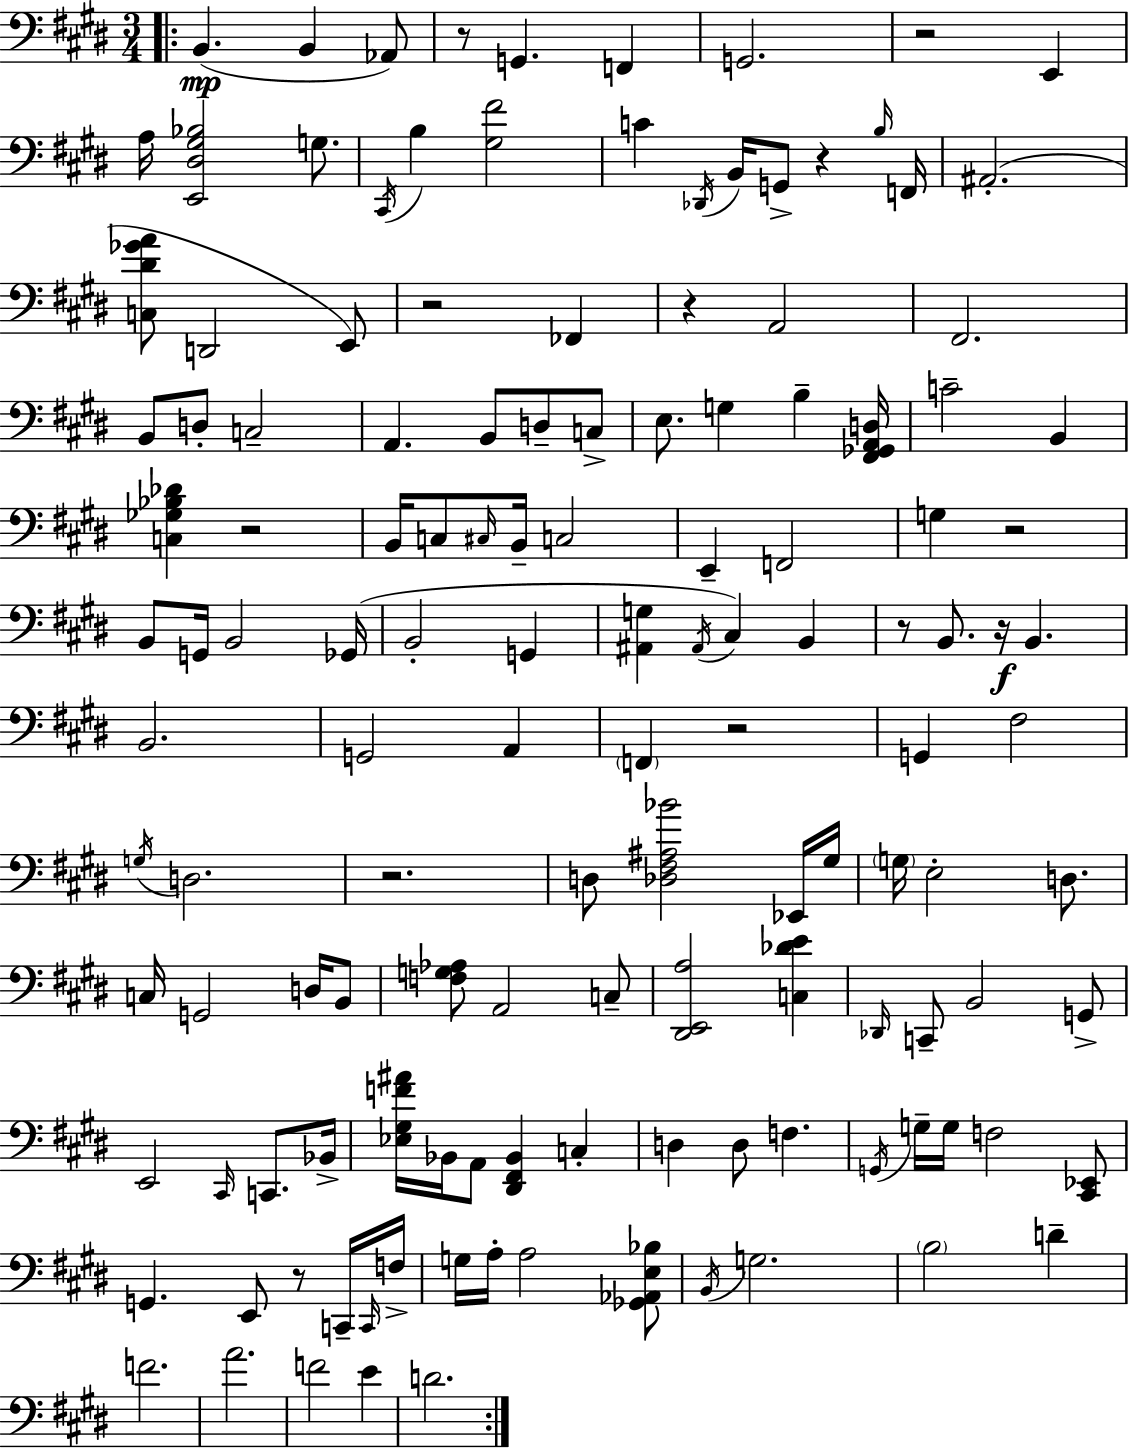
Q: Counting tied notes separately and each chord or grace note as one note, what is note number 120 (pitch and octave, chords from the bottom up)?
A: A4